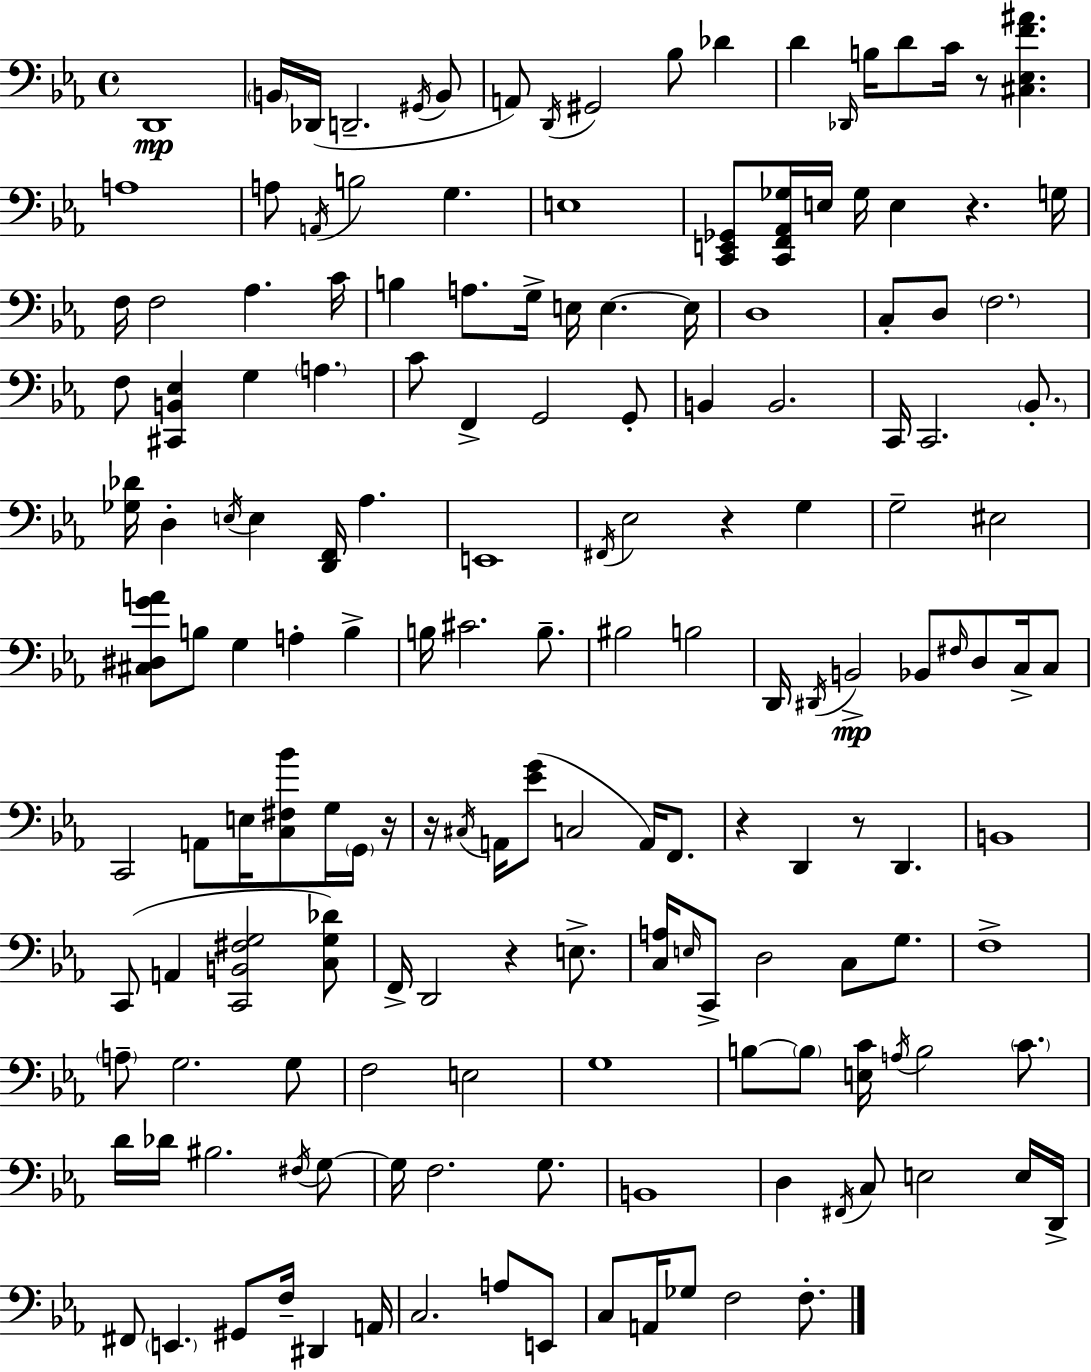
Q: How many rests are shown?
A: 8